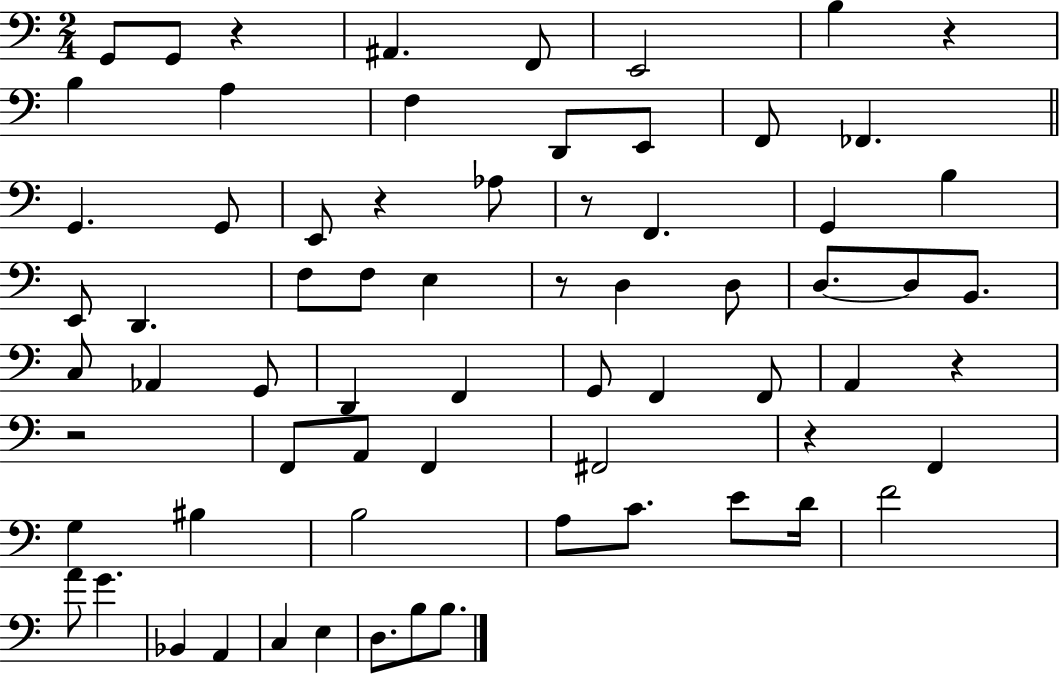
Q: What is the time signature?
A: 2/4